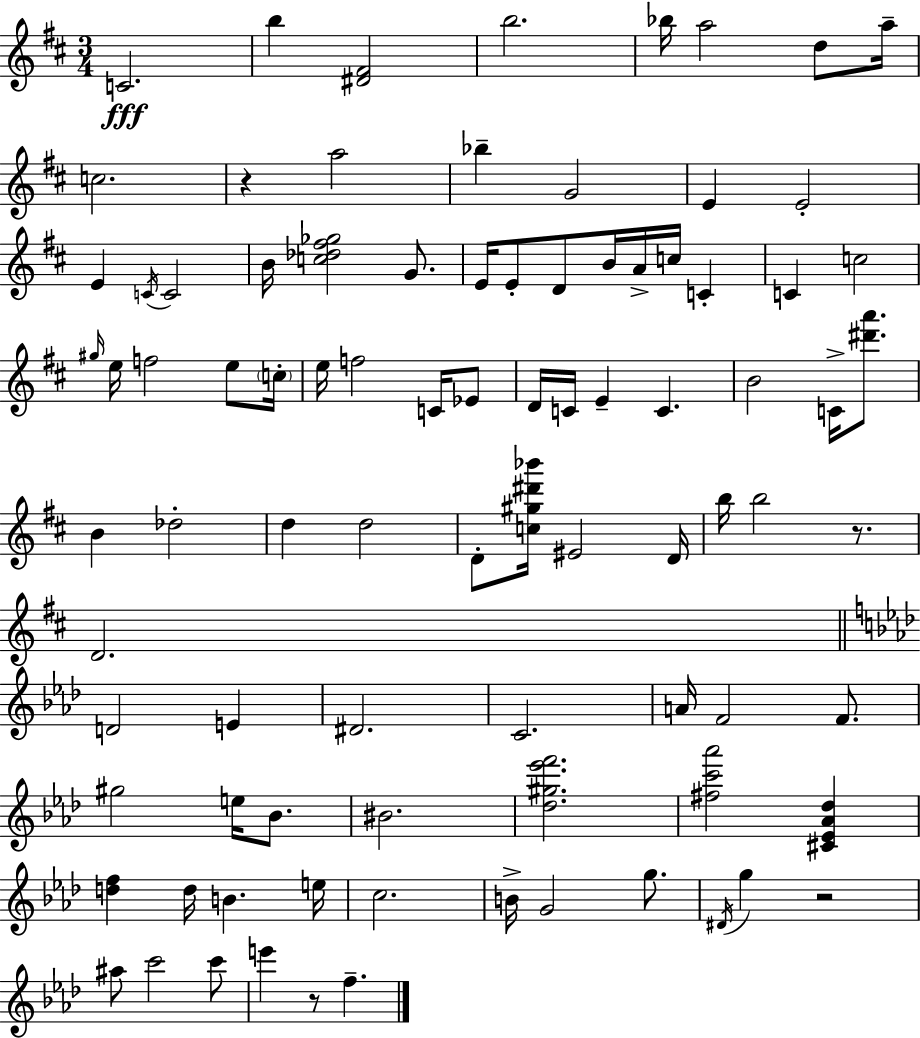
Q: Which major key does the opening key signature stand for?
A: D major